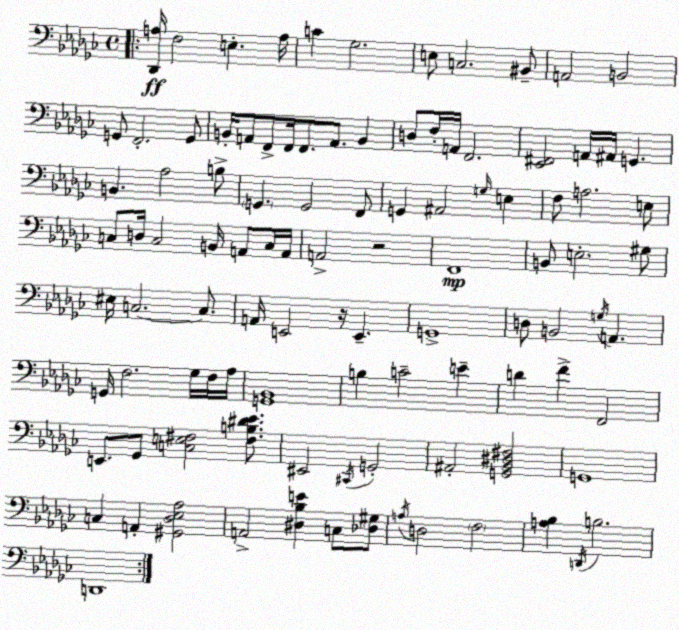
X:1
T:
M:C
L:1/8
K:Ebm clef=bass
|: !ff![D,,=A,]/2 F,4 .=E,3 =A,/2 | =C2 G,6 | =E, =C,6 !tenuto!^B,, | =A,,4 =B,,4 |
=G,, .F,,6 =G,, | .=B,,/2 =A,, !accent!F,, F,,/2 F,,3/2 =A,,3/2 =B,,2 | =D, .F,/2 =A,,/2 F,,6 | [E,,^F,,]4 =A,,/2 ^A,,/2 =G,,3 |
=B,,3 A,4 !accent!=B, | =G,,3 =G,,4 F,, | =G,,2 ^A,,4 {=G,/2} =E,2 | F, =A,6 =E, |
=C, =D,/2 =C,4 =B,,/2 =A,, =C,/2 =A,,/2 | !accent!=A,,4 z4 | !mp!F,,8 | =B,, .=E,6 ^G, |
^E,/2 =C,6- =C,3/2 | =A,,/2 =E,,4 z/2 !tenuto!=E,,3 | !accent!=G,,8 | =D, =B,,4 {/=G,/2} =A,,3 |
=G,,/2 F,6 _G,/2 F,/2 A,/2 | [=G,,B,,]8 | =B,2 !tenuto!=C4 !tenuto!=E2 | =D2 !accent!F2 F,,4 |
=E,,3/2 G,, [=C,=E,^F,]4 [^F,=B,^D_E]3/2 | ^E,,4 {/^C,,/2} .=G,,4 | .^A,,4 [=G,,B,,^D,^F,]4 | =G,,8 |
=C,2 .=A,,2 [^G,,D,E,_A,]4 | !accent!=A,,4 [^D,B,=E]2 =C, [_D,^G,] | {/=A,/2} =D,4 F,4 | [=A,B,]2 {/=D,,/2} =B,6 |
=D,,8 :|